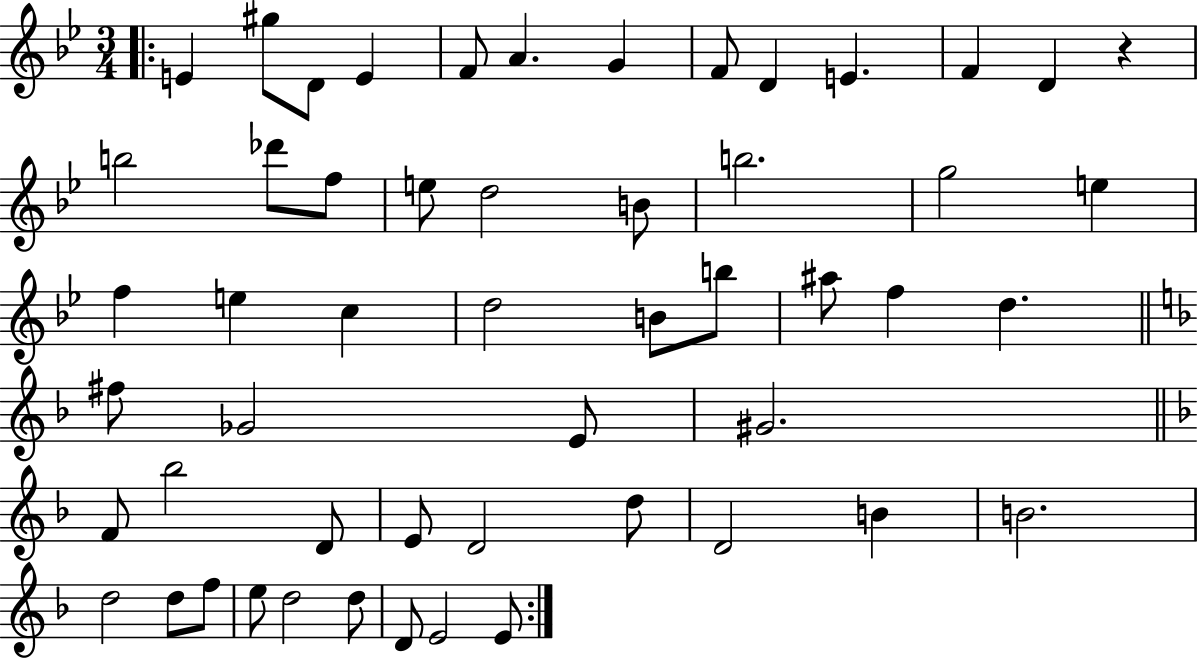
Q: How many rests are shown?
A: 1